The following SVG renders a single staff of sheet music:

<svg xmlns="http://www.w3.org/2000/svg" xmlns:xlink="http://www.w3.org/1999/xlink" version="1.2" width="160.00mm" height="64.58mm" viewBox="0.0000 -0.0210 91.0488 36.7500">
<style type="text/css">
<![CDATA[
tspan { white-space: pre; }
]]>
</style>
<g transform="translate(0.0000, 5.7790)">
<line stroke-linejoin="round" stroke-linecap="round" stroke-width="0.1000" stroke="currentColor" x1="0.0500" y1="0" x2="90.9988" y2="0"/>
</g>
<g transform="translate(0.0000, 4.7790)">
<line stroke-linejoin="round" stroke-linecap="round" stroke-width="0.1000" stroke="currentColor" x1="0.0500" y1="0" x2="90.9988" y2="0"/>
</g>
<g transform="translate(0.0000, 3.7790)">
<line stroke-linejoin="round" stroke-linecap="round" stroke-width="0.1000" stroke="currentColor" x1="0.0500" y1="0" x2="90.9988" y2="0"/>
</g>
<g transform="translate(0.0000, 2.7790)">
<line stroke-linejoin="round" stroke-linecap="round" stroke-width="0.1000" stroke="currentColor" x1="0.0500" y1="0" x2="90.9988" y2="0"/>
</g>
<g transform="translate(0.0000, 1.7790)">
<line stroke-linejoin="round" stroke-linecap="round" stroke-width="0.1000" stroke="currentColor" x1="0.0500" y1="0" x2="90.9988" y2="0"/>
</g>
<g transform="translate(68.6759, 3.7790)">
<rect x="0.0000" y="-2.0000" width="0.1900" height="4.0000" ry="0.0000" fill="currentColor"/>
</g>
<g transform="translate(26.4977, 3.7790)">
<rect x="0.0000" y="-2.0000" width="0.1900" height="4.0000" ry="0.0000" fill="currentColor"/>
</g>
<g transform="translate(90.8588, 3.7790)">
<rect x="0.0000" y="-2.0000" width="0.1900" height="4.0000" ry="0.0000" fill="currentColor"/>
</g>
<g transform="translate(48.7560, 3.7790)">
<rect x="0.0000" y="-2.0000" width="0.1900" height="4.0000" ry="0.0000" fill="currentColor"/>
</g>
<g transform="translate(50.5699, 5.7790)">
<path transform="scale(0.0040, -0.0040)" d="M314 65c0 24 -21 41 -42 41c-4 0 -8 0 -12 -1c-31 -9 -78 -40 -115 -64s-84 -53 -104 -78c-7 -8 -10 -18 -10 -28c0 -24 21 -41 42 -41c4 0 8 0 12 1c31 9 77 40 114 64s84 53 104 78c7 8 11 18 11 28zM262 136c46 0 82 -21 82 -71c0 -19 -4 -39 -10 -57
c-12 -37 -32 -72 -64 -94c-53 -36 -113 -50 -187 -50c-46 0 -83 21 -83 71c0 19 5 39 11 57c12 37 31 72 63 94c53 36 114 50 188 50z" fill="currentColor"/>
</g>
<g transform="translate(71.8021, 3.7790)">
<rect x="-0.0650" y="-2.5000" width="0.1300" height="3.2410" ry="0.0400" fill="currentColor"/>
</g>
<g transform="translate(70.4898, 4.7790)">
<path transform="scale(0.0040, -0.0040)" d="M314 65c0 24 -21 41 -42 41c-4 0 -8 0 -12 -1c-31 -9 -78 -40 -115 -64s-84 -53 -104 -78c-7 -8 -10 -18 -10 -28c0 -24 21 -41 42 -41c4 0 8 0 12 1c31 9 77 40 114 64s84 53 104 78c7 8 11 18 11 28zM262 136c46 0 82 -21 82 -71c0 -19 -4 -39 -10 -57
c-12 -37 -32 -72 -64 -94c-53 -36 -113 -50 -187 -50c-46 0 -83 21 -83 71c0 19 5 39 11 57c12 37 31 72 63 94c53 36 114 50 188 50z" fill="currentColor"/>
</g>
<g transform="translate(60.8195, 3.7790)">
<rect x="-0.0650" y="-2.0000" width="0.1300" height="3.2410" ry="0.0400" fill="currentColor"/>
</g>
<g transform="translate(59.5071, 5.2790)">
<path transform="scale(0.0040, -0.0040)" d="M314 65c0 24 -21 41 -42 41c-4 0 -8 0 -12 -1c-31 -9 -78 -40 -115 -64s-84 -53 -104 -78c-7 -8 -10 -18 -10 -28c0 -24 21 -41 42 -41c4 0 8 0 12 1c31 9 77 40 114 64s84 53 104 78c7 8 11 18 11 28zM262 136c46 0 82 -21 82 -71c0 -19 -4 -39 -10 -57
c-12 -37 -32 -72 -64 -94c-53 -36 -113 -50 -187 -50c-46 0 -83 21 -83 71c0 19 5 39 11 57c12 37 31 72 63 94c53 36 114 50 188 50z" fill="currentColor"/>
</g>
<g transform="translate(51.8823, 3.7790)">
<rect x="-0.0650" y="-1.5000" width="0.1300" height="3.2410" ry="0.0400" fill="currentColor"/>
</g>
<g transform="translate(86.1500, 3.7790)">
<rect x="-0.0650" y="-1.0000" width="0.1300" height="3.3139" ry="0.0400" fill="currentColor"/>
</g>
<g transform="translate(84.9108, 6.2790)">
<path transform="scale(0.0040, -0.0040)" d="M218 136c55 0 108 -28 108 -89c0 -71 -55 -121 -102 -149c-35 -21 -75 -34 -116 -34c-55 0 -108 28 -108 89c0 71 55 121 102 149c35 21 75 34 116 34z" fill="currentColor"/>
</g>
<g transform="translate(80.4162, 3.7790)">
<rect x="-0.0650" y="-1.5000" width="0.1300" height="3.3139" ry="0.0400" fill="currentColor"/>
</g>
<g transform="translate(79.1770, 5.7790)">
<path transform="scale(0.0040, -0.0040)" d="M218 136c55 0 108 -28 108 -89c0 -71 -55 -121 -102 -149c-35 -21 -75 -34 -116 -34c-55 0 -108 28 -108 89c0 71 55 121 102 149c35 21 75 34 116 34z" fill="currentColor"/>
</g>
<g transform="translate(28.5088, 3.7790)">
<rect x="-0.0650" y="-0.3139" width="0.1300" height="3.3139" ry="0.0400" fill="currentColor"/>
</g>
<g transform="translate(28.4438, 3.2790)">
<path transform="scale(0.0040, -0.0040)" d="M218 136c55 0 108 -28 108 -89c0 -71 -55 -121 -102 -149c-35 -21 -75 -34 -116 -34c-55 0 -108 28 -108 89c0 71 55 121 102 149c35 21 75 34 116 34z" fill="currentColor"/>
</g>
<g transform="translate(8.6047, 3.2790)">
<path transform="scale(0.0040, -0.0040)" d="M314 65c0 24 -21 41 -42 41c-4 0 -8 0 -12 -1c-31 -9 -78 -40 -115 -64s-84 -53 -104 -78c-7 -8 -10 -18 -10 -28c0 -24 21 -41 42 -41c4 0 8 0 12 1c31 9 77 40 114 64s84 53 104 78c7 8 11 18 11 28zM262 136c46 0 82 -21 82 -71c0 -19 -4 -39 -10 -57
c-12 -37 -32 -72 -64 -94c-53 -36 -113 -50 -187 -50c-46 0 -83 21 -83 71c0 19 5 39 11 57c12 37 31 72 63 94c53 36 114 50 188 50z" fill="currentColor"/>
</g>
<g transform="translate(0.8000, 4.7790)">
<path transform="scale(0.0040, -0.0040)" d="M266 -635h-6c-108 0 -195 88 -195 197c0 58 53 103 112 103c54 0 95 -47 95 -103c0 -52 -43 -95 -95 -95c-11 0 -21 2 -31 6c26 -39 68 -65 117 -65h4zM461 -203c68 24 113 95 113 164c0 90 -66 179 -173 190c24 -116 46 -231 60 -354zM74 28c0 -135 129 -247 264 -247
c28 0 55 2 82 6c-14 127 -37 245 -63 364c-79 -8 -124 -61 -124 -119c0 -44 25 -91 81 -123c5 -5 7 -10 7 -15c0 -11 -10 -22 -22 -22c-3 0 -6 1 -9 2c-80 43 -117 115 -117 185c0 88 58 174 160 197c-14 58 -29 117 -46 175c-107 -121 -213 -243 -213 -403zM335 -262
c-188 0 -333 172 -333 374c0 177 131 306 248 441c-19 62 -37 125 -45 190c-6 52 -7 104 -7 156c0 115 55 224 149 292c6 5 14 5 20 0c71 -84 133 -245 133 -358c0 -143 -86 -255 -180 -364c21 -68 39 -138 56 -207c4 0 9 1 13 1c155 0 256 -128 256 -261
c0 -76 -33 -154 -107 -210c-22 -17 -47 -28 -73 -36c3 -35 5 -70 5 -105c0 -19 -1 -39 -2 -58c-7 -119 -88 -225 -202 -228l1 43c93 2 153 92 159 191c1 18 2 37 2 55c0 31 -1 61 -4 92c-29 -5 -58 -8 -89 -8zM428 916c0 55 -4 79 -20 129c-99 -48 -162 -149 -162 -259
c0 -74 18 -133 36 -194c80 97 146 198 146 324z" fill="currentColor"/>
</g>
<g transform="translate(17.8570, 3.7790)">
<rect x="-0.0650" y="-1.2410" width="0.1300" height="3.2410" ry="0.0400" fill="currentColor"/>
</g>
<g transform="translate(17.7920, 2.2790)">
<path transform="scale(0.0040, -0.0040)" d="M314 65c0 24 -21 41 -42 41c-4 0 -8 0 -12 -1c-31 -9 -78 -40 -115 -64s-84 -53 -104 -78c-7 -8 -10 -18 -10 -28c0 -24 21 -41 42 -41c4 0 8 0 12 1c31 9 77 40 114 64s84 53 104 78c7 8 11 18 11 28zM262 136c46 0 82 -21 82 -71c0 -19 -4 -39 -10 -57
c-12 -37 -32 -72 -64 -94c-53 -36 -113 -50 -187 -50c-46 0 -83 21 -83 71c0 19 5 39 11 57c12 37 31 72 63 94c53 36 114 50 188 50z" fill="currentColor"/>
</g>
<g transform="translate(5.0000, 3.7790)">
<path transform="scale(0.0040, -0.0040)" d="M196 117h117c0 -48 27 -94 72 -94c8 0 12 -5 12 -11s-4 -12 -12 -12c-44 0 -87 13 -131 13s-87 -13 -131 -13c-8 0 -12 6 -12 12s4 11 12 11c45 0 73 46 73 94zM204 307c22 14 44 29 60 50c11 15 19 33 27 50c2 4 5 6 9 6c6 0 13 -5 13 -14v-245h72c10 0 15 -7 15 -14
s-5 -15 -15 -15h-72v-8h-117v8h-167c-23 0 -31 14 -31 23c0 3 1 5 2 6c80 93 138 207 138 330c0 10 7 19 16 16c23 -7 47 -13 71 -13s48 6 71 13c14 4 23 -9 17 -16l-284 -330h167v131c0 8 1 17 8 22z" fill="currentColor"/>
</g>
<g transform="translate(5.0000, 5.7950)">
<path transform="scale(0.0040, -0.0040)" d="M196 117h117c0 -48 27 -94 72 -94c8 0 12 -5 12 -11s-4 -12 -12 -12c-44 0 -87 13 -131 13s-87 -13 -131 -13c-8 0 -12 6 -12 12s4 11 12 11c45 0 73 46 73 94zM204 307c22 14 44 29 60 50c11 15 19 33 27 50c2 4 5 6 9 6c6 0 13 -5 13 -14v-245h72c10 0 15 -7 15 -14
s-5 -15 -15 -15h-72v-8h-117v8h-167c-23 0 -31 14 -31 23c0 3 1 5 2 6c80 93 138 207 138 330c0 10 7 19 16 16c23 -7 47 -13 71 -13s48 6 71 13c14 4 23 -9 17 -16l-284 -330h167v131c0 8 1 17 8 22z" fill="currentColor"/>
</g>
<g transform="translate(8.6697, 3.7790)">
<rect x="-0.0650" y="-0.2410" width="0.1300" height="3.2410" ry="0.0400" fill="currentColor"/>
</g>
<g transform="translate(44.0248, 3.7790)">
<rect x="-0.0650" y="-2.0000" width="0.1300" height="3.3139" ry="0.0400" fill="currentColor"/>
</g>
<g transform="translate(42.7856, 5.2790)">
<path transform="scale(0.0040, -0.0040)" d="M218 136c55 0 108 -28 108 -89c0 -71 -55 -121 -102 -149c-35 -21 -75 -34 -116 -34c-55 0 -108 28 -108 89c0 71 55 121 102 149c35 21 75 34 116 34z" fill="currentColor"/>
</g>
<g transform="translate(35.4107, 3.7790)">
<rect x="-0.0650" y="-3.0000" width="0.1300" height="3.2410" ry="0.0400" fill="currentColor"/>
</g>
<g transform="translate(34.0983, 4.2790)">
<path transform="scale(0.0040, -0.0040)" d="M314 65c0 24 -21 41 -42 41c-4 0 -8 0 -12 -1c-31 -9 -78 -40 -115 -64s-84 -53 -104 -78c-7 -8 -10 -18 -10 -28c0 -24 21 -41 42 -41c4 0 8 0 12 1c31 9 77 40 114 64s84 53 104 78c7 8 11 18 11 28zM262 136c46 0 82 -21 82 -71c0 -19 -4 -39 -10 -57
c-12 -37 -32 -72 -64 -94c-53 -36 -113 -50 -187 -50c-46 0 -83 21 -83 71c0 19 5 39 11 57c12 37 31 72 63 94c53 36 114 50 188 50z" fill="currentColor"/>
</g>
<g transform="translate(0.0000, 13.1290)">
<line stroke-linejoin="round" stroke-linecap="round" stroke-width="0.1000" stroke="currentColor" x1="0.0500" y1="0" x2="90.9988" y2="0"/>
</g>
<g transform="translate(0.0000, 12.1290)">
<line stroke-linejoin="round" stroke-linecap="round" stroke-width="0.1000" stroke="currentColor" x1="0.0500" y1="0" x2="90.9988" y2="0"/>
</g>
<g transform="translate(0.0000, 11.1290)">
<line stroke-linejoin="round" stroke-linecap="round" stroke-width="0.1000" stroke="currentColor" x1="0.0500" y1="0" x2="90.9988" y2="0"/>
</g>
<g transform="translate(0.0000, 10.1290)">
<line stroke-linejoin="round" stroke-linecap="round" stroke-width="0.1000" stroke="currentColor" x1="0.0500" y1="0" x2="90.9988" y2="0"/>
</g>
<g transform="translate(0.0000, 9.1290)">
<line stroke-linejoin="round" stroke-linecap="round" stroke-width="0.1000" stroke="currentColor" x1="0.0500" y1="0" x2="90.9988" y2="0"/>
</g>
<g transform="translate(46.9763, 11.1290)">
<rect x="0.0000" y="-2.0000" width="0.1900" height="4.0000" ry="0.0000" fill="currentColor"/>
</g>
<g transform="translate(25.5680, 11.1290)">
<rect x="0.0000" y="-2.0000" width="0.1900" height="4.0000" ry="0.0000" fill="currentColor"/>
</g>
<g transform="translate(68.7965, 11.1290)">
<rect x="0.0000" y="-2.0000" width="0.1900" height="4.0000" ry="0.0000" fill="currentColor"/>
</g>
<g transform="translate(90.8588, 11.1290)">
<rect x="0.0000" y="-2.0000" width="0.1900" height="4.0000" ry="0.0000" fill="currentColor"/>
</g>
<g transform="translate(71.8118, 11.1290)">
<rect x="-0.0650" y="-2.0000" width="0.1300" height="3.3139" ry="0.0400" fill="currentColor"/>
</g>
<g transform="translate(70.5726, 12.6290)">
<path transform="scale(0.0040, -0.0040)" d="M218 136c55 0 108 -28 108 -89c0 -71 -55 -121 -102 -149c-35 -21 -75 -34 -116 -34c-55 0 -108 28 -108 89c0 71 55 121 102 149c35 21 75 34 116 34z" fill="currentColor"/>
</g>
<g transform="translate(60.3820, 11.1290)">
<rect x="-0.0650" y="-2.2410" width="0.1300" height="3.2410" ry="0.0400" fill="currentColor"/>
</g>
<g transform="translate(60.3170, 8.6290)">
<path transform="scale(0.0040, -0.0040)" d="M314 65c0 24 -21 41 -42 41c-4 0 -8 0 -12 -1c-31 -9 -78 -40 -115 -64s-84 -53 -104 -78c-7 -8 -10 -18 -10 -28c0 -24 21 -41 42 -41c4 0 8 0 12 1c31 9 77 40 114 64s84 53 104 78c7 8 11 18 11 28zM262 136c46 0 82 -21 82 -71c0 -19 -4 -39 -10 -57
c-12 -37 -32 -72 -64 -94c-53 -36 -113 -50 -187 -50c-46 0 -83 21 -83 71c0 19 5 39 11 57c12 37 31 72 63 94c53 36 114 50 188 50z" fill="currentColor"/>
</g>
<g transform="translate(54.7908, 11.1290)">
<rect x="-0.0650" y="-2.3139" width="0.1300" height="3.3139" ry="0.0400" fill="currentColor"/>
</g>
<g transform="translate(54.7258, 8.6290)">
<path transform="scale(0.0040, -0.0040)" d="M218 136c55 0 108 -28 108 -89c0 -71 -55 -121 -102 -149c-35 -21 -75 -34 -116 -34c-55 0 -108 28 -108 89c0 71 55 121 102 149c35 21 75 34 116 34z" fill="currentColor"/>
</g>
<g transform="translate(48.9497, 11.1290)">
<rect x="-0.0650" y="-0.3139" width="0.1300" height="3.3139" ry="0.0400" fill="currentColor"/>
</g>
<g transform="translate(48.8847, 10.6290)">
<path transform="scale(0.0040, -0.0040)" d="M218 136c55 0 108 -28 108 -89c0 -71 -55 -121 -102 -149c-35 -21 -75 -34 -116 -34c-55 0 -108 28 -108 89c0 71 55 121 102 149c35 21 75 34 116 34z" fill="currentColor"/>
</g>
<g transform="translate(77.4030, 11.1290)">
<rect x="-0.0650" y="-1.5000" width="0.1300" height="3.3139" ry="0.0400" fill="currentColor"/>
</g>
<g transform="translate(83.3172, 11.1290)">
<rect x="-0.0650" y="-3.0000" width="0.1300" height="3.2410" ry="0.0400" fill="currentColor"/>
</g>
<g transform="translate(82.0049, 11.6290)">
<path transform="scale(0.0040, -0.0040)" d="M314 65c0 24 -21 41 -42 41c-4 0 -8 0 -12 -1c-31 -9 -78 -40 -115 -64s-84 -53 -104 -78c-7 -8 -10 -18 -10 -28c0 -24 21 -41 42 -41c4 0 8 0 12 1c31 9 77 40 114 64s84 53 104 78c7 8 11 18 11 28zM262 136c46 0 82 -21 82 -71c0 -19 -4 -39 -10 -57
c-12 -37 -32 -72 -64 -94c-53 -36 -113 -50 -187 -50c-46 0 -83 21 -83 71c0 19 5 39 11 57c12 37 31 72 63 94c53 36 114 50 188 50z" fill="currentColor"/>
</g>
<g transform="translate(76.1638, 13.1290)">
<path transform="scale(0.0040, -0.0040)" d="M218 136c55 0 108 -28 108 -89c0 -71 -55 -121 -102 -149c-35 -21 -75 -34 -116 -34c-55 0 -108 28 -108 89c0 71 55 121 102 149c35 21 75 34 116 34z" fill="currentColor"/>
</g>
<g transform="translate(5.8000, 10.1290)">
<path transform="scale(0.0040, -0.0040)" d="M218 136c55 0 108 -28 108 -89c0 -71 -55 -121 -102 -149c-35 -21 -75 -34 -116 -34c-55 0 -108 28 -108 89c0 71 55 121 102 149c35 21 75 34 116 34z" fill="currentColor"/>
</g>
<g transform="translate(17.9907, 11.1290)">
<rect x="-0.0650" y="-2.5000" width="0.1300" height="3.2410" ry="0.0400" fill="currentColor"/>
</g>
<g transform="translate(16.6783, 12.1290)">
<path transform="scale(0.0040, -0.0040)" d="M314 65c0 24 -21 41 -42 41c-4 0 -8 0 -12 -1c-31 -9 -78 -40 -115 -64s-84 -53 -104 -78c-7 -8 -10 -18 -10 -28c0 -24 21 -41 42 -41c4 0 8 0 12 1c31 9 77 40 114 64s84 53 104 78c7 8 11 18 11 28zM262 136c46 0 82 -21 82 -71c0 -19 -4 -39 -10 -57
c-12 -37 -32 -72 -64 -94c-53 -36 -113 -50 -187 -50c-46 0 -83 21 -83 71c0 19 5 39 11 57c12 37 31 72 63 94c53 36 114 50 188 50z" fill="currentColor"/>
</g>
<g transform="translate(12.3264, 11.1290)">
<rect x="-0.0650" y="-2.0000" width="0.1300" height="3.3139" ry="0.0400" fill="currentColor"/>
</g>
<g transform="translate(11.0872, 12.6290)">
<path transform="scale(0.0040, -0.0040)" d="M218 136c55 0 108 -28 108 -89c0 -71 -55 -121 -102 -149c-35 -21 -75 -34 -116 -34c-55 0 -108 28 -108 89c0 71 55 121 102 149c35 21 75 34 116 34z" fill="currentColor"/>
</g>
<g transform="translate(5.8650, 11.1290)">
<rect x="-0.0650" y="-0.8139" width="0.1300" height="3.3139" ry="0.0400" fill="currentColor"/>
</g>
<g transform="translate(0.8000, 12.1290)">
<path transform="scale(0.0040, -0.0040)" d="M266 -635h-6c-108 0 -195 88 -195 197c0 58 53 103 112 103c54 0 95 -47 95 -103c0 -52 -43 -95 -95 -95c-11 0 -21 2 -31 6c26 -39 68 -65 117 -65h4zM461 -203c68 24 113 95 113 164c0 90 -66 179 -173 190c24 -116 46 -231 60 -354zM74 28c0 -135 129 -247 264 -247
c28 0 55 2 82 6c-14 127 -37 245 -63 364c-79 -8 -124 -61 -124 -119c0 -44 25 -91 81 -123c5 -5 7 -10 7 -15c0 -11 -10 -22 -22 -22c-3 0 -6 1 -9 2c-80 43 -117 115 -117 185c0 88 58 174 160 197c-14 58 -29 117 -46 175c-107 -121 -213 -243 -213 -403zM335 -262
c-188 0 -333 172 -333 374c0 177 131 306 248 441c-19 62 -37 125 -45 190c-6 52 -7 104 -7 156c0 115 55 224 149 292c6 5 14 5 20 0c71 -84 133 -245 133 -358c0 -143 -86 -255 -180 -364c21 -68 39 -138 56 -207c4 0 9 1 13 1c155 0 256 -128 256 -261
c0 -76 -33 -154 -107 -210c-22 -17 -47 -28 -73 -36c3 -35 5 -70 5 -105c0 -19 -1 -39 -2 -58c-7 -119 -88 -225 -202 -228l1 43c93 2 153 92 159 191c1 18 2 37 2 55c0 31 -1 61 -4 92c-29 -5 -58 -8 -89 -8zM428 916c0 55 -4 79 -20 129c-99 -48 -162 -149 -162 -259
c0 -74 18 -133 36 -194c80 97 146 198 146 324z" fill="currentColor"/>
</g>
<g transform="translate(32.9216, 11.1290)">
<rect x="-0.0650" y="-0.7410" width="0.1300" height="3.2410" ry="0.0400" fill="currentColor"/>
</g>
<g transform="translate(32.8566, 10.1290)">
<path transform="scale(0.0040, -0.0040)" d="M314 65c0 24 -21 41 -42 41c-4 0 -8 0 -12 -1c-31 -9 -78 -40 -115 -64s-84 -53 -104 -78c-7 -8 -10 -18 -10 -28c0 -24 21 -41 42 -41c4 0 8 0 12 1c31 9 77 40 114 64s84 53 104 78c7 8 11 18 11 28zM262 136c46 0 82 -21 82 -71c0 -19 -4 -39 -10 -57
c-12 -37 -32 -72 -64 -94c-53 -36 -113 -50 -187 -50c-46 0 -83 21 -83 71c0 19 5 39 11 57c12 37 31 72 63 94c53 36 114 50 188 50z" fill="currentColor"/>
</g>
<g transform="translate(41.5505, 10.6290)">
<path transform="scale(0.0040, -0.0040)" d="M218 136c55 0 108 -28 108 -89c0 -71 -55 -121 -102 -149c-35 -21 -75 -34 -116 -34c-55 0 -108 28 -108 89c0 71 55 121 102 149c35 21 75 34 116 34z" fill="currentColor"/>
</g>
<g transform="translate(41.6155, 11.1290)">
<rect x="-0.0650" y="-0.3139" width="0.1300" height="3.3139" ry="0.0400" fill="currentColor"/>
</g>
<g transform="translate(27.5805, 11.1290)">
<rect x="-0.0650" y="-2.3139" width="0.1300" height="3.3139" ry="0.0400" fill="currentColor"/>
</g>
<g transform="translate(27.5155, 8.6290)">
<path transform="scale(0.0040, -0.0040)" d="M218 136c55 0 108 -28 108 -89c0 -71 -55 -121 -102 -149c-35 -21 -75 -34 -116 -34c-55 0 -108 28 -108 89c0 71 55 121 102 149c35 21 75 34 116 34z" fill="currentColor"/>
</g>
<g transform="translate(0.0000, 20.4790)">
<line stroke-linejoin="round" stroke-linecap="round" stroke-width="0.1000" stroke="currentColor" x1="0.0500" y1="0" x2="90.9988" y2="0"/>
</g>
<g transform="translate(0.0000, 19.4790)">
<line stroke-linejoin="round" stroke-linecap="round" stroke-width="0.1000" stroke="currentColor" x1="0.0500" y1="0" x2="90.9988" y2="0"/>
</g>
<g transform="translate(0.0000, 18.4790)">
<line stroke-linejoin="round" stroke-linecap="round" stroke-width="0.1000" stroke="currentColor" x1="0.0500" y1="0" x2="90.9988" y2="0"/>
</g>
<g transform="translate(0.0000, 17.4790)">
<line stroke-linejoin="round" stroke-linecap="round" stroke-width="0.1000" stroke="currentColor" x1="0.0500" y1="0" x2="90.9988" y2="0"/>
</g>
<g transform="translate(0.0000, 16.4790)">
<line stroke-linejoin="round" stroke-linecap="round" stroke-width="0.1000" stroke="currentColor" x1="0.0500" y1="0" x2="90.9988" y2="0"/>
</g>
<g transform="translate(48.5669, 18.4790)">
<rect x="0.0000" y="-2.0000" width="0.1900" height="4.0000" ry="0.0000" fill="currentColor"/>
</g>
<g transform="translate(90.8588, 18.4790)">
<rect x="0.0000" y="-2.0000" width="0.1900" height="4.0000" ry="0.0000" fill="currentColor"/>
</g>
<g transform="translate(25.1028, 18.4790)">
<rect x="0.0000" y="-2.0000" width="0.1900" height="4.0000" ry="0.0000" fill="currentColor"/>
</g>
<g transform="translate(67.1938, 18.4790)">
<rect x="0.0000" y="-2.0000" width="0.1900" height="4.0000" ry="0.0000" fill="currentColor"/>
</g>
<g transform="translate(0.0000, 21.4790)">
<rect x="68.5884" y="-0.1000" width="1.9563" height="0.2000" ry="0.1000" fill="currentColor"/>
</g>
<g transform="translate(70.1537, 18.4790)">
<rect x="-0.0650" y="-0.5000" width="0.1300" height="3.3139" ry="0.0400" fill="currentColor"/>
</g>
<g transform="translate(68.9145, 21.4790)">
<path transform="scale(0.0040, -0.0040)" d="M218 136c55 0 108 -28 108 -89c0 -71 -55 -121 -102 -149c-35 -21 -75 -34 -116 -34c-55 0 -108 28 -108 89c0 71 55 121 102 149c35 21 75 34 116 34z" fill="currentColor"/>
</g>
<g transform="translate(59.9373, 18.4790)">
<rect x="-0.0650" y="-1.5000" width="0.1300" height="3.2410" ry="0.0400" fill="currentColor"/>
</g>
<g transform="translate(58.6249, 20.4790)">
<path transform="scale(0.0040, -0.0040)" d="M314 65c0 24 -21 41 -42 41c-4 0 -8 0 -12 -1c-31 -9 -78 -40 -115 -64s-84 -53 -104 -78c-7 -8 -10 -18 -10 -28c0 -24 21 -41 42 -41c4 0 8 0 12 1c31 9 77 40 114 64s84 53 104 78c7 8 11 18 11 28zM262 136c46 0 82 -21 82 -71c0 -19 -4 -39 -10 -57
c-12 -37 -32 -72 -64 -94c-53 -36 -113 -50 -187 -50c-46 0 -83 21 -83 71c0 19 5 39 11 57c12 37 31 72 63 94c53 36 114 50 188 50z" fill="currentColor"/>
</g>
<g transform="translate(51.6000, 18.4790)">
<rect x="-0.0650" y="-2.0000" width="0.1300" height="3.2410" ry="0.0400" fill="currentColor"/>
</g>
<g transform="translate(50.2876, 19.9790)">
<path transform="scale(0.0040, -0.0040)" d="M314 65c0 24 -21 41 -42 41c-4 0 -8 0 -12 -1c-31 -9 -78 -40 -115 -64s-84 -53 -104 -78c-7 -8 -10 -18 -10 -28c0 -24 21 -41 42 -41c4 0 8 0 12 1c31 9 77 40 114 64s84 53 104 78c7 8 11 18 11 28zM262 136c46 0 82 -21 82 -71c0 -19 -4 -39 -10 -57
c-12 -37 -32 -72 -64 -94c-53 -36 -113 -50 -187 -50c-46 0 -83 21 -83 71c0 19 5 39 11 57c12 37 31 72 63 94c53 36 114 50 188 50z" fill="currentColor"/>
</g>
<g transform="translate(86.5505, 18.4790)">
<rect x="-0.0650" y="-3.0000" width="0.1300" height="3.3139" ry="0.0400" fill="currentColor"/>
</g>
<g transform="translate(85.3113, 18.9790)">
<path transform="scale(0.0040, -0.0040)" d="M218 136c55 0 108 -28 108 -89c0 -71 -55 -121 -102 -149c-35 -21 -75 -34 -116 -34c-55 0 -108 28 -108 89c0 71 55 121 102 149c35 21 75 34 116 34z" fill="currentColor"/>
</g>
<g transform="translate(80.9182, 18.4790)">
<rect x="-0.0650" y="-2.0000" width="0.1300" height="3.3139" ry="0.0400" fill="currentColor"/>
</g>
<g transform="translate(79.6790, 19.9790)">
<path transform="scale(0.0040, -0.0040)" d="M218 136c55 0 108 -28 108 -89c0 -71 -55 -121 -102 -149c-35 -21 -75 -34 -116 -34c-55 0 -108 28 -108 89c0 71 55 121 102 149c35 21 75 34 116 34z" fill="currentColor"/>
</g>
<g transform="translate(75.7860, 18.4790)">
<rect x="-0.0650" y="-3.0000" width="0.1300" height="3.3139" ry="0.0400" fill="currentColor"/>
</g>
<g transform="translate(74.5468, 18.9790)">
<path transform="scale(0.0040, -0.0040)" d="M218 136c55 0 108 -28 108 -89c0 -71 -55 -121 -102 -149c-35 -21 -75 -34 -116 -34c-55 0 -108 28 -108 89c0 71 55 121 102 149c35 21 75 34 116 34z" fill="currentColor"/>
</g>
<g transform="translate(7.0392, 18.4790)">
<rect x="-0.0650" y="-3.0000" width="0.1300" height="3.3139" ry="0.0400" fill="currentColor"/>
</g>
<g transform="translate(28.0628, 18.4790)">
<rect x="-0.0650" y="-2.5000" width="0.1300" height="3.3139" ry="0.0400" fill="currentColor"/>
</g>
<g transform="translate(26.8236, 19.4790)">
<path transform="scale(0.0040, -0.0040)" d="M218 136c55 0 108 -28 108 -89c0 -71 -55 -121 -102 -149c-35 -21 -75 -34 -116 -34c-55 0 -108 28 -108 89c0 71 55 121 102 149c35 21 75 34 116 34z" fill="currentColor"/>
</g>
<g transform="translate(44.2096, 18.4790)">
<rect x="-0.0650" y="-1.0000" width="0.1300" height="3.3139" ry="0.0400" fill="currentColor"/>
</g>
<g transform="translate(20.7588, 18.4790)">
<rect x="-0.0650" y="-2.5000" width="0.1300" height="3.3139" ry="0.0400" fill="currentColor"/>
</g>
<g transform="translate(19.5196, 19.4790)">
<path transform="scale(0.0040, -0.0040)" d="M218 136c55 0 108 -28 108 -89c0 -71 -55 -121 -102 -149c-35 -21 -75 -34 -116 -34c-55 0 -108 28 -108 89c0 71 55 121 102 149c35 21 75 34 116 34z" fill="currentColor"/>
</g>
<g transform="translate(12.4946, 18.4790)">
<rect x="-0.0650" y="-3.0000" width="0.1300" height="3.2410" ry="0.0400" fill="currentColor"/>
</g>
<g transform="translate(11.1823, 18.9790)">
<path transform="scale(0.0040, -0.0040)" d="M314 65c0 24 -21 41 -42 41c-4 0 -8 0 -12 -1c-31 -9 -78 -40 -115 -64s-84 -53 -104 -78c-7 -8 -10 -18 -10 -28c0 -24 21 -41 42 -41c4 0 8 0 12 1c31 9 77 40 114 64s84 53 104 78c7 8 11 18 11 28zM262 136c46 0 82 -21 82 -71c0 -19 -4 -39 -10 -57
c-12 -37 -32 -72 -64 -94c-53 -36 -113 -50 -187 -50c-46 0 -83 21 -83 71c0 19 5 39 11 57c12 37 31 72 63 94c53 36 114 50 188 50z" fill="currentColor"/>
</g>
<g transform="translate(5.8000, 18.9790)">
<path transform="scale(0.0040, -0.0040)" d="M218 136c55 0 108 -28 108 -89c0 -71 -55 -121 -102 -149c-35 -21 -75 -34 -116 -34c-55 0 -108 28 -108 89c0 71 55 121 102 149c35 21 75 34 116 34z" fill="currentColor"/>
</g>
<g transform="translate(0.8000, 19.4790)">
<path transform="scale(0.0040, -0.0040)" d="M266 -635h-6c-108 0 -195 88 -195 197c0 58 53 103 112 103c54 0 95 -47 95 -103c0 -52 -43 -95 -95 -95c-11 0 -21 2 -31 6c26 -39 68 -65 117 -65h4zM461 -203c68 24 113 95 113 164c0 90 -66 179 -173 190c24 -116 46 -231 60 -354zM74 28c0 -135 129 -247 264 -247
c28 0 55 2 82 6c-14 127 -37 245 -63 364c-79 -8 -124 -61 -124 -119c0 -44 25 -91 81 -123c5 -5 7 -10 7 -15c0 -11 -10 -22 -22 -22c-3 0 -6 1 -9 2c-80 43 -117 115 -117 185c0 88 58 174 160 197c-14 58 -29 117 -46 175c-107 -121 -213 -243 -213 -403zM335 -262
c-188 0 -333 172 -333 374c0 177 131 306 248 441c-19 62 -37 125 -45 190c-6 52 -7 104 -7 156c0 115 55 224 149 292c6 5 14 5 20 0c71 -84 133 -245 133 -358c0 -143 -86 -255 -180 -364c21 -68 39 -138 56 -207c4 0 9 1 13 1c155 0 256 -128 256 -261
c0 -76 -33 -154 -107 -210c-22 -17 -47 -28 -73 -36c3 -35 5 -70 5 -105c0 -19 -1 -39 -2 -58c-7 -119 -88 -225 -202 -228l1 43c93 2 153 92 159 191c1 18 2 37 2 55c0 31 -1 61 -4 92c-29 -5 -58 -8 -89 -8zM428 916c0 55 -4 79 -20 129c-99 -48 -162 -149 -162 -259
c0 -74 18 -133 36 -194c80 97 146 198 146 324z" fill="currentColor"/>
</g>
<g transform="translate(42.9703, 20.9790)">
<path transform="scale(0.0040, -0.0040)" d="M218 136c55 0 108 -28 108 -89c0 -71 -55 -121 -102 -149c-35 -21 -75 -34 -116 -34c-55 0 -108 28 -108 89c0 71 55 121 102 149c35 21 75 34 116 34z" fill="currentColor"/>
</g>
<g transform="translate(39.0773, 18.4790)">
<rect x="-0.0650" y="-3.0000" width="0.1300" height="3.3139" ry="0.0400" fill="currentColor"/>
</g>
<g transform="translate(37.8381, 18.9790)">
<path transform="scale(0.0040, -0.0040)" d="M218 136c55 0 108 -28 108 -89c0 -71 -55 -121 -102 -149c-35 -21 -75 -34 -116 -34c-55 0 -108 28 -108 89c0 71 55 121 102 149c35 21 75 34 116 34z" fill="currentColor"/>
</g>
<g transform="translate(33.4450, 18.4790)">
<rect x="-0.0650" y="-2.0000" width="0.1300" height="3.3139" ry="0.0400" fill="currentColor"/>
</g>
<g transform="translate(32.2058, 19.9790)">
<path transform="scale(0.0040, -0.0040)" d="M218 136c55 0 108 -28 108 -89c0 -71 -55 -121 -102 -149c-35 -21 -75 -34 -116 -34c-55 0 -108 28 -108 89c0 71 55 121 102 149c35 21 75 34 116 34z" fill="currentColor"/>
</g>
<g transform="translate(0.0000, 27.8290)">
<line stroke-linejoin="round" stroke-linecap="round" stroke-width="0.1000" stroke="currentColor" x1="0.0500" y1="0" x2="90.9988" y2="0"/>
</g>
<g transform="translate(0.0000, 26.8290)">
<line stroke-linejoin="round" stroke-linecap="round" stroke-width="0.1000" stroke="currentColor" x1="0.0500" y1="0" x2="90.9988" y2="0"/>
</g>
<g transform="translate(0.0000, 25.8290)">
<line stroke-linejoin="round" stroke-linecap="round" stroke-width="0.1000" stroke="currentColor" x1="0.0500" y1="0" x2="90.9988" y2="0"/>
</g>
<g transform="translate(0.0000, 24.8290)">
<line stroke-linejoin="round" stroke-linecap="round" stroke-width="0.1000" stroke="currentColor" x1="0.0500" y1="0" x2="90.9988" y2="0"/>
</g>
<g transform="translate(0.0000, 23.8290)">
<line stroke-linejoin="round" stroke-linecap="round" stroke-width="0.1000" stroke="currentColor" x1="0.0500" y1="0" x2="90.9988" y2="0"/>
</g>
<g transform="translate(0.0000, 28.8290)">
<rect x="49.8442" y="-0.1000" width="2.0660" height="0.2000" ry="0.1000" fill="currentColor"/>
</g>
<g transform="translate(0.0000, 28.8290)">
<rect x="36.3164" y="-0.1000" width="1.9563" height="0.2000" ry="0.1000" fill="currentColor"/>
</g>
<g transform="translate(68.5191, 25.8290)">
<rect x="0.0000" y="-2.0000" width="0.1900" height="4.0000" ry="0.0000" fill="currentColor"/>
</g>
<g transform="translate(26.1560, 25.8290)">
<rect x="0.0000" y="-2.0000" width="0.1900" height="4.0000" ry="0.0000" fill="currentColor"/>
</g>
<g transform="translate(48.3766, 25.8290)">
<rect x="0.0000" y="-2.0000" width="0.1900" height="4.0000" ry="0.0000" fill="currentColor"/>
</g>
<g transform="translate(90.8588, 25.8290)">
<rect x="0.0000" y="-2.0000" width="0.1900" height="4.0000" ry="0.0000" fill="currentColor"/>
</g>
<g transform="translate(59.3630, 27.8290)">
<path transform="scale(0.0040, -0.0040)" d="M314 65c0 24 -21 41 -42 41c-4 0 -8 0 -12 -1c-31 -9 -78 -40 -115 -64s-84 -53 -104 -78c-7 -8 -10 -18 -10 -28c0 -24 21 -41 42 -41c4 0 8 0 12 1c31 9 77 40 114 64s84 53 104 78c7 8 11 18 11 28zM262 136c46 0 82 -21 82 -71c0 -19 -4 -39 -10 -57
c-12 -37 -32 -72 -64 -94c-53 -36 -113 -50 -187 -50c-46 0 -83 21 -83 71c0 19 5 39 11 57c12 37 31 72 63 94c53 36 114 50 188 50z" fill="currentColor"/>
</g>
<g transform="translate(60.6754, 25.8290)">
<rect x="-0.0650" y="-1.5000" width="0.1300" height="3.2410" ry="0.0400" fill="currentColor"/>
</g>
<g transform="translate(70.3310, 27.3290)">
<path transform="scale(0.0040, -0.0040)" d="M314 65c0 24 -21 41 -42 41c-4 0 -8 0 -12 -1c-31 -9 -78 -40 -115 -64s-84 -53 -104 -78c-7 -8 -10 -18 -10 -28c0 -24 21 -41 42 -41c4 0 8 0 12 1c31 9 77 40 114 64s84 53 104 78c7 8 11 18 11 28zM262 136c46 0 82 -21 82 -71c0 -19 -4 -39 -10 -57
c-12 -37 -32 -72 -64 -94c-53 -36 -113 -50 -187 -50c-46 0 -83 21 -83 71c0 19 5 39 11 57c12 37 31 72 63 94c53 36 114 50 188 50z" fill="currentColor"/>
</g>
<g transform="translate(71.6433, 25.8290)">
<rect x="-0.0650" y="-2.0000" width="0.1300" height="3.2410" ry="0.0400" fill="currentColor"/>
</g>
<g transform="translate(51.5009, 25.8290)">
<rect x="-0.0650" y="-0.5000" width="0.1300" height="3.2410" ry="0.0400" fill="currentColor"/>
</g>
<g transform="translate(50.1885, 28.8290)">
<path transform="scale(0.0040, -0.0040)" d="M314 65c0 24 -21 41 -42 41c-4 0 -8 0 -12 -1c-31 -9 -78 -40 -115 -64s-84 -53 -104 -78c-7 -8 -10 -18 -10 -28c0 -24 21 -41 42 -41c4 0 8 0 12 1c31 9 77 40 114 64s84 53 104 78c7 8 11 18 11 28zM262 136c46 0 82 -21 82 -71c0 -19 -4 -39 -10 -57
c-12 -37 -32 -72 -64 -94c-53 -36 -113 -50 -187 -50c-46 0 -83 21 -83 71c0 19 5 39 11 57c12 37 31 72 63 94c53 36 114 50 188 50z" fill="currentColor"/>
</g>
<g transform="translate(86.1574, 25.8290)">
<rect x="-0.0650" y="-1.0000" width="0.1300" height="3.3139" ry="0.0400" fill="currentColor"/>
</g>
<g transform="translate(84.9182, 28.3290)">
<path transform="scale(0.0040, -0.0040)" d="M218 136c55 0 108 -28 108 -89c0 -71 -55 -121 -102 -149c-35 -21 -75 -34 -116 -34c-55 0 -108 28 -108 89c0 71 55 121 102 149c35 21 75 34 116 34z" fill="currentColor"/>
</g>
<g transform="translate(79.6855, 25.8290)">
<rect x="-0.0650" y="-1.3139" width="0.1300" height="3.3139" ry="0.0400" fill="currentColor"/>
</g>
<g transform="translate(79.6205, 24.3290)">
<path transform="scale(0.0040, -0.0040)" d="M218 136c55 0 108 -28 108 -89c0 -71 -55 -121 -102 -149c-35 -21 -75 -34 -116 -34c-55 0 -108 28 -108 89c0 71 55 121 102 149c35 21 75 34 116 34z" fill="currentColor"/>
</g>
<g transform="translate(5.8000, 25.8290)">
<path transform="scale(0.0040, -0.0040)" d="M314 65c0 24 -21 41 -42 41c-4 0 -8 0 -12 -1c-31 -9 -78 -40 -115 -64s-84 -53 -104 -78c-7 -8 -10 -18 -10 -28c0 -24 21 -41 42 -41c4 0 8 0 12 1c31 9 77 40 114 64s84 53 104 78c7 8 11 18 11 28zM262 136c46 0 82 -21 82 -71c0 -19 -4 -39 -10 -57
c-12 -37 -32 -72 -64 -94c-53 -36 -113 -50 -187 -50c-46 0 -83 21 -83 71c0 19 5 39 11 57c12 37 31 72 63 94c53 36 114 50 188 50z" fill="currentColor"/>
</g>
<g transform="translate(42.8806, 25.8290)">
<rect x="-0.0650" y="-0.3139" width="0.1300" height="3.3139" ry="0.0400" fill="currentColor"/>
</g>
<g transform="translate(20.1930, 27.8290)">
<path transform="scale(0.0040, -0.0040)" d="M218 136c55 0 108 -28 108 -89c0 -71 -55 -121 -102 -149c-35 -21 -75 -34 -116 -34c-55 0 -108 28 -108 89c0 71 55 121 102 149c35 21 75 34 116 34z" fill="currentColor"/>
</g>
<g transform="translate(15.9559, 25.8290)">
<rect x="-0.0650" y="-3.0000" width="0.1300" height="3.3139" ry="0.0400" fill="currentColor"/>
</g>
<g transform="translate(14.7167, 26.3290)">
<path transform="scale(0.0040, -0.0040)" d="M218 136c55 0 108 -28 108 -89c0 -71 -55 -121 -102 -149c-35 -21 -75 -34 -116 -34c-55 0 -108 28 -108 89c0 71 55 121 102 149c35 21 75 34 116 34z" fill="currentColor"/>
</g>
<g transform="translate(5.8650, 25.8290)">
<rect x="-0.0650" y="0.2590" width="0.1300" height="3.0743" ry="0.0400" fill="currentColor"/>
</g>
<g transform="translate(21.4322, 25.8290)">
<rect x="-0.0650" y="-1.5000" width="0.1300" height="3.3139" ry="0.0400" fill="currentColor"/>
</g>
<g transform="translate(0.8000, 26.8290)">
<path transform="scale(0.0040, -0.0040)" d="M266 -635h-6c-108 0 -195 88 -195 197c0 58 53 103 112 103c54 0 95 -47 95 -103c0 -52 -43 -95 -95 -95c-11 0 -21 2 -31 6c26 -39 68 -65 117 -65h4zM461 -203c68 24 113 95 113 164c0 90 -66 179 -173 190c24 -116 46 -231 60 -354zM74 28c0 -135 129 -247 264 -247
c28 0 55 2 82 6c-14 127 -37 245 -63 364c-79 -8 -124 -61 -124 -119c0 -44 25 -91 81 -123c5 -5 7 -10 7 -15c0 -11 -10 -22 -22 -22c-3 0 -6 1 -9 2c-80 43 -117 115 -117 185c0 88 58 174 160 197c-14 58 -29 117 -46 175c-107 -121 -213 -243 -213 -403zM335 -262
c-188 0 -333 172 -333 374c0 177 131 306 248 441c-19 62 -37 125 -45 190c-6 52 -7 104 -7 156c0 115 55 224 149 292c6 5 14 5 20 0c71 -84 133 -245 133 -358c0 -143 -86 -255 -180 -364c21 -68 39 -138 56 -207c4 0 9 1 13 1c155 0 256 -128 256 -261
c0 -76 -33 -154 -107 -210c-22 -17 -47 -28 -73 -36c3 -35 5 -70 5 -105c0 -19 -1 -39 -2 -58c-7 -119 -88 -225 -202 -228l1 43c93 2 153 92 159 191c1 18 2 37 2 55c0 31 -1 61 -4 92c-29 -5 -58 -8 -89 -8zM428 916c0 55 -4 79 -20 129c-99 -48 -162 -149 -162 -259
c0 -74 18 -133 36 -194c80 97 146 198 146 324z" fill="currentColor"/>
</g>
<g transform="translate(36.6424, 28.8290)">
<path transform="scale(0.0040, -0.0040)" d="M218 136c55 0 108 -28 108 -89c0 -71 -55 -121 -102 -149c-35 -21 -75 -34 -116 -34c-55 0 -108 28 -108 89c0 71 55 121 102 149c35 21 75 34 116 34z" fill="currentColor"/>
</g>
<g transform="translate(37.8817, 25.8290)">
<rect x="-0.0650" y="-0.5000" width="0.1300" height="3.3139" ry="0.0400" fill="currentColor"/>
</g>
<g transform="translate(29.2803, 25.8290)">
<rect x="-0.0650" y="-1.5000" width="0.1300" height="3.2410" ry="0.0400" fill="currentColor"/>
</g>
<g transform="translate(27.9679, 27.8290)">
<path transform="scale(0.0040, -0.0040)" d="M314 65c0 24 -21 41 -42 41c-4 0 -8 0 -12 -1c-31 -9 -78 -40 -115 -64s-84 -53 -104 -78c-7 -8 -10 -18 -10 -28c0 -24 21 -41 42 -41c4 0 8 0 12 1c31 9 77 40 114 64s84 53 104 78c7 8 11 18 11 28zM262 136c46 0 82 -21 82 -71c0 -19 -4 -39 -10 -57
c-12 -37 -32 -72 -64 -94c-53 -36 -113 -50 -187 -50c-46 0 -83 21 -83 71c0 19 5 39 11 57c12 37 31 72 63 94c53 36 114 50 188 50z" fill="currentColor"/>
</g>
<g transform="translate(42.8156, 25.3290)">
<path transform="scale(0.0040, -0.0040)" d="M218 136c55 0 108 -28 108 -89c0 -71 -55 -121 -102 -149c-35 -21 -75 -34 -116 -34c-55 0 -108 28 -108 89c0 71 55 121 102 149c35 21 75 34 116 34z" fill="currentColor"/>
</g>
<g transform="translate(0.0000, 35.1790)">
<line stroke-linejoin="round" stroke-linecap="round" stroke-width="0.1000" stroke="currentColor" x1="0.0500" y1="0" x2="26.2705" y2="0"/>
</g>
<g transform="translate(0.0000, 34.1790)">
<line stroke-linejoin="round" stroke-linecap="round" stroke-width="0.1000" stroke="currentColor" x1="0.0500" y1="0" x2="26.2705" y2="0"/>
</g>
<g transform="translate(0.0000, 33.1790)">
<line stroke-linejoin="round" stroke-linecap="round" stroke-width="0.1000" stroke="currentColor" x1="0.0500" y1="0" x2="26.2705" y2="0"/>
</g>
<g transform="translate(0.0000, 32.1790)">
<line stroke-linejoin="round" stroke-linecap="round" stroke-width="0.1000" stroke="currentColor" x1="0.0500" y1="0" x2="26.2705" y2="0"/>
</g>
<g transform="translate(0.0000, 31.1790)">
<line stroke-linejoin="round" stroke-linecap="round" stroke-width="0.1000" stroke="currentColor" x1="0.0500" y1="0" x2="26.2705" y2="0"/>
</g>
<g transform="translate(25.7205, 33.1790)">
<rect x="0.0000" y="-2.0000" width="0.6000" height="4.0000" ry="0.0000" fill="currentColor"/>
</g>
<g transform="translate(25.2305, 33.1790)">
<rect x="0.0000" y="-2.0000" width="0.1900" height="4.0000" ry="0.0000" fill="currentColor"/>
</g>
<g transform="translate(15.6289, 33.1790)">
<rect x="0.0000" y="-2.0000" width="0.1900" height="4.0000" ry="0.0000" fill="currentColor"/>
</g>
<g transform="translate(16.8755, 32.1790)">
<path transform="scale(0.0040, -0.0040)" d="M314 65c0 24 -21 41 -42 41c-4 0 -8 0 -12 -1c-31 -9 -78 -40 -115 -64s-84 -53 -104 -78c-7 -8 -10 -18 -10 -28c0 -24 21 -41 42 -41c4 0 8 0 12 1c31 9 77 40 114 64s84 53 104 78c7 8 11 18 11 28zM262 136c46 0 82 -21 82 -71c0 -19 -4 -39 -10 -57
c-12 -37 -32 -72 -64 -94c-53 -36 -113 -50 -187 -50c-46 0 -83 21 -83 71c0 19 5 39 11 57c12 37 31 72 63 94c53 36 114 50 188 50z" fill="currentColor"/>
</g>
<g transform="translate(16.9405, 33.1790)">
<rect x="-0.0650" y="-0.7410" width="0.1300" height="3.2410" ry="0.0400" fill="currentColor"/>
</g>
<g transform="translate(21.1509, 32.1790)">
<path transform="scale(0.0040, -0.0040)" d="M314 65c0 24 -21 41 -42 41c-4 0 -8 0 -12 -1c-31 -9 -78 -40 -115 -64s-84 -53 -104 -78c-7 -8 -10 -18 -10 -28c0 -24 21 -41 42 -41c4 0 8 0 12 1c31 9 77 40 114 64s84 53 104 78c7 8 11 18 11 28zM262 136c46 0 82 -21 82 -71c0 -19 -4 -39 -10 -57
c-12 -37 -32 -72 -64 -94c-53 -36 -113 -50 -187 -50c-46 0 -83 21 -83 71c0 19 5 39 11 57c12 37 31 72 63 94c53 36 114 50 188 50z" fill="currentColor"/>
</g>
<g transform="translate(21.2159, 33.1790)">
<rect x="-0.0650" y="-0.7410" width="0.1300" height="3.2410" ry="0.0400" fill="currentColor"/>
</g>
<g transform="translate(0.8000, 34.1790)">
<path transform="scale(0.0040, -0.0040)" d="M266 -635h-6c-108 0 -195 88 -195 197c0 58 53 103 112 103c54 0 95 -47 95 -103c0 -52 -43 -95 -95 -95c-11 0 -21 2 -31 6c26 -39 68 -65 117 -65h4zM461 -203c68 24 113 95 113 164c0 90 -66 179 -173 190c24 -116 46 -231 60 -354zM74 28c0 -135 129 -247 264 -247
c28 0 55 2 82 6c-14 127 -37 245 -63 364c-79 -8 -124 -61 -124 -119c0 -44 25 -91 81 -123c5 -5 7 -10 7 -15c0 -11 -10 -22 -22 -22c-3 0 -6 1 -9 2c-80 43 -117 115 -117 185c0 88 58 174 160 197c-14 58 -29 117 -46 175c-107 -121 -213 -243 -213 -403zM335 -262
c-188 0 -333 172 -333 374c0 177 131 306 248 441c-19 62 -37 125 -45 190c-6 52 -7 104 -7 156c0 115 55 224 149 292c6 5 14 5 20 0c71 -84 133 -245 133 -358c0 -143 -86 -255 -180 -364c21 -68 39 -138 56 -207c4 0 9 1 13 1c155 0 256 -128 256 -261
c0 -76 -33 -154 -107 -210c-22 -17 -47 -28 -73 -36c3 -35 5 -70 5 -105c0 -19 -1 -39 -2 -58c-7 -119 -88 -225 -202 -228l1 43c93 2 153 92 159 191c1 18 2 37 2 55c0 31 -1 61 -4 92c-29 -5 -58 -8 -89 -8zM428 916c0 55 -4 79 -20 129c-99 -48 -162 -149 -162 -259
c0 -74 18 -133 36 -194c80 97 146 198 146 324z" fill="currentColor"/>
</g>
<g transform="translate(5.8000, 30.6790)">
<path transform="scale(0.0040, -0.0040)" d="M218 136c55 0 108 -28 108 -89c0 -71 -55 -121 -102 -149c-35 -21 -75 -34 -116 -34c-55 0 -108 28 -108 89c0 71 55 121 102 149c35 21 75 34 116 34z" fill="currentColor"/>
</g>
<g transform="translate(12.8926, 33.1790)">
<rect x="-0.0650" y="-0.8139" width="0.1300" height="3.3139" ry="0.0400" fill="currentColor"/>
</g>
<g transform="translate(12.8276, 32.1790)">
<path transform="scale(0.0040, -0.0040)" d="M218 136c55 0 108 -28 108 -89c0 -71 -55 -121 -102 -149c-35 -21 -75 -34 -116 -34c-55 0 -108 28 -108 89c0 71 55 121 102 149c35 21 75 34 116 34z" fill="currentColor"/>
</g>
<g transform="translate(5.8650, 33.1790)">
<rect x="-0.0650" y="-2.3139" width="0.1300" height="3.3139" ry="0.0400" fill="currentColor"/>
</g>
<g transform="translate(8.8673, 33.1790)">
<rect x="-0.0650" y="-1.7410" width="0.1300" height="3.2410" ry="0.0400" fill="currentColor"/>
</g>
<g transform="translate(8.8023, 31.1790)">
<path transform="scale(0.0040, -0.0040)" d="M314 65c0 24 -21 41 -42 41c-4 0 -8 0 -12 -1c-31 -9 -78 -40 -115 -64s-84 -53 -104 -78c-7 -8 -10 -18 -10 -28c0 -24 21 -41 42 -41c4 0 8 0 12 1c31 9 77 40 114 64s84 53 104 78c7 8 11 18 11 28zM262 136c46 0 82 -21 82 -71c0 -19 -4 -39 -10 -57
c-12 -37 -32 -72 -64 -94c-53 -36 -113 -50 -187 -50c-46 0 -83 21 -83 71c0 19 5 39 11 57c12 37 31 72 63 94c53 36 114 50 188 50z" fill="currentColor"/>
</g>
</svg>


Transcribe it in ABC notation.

X:1
T:
M:4/4
L:1/8
K:C
c4 e4 | c2 A4 F2 | E4 F4 | G4 E2 D2 |
d2 F2 G4 | g2 d4 c2 | c2 g2 g4 | F2 E2 A4 |
A2 A4 G2 | G2 F2 A2 D2 | F4 E4 | C2 A2 F2 A2 |
B4 A2 E2 | E4 C2 c2 | C4 E4 | F4 e2 D2 |
g2 f4 d2 | d4 d4 |]